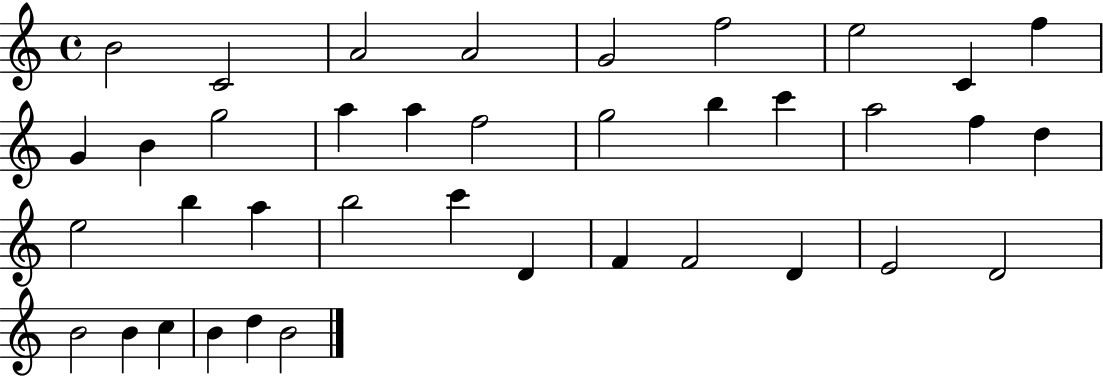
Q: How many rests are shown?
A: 0